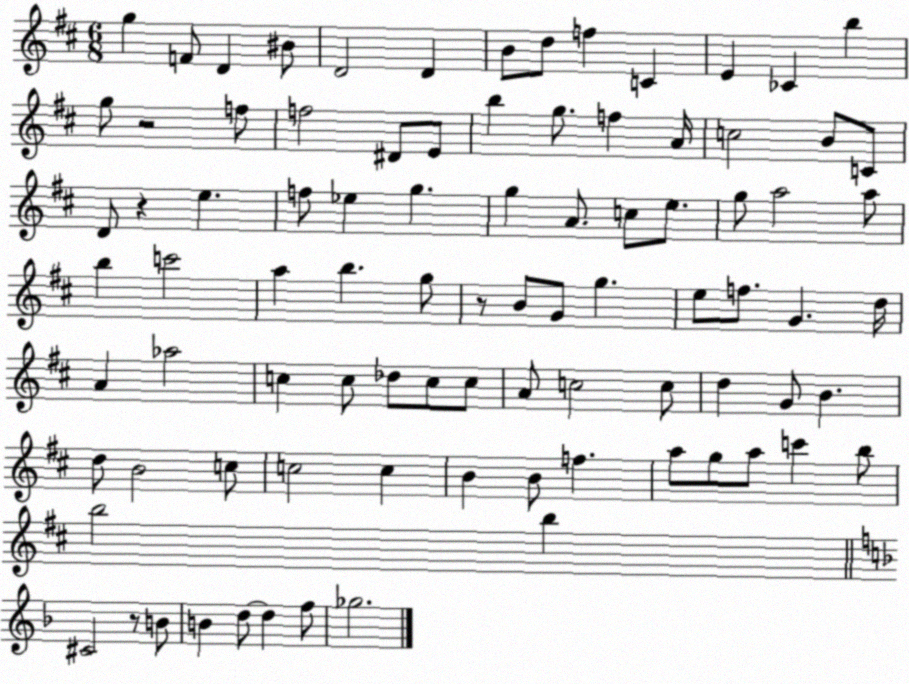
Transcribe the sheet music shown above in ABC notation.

X:1
T:
M:6/8
L:1/8
K:D
g2 =F D2 ^B | D4 D2 | B d =f2 =C2 | E2 _C2 b2 |
g z4 =f | =f4 ^D E | b2 g3/2 =f2 A/2 | =c4 B =C |
D z2 e3 | =f _e2 g3 | g2 A3/2 =c e3/2 | g a4 a |
b2 =c'4 | a2 b3 g | z B G g3 | e =f3/2 G3 d/2 |
A2 _a4 | =c2 =c _d =c =c | A =c4 =c | d2 G B3 |
d B4 =c | =c4 =c2 | B2 B =f3 | a g a =c'2 b |
b4 b2 ||
K:F
^C4 z =B | =B2 d- d2 f | _g6 |]